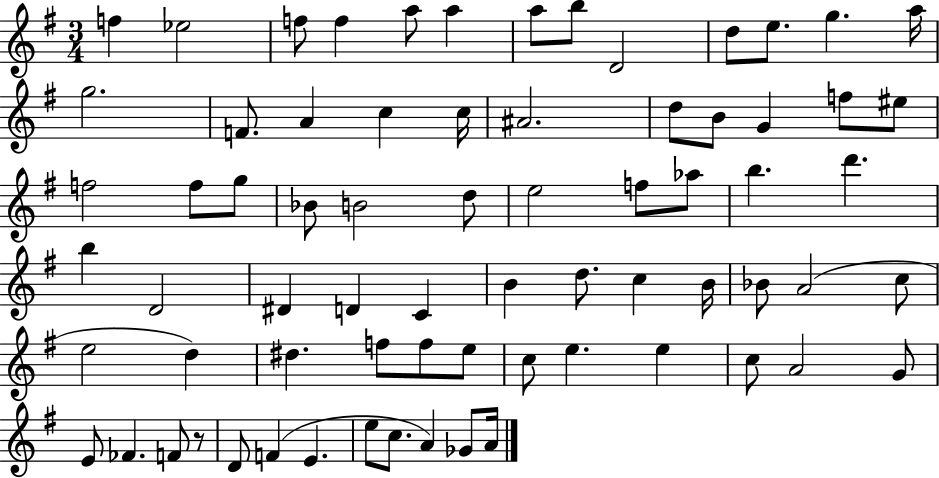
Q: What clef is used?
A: treble